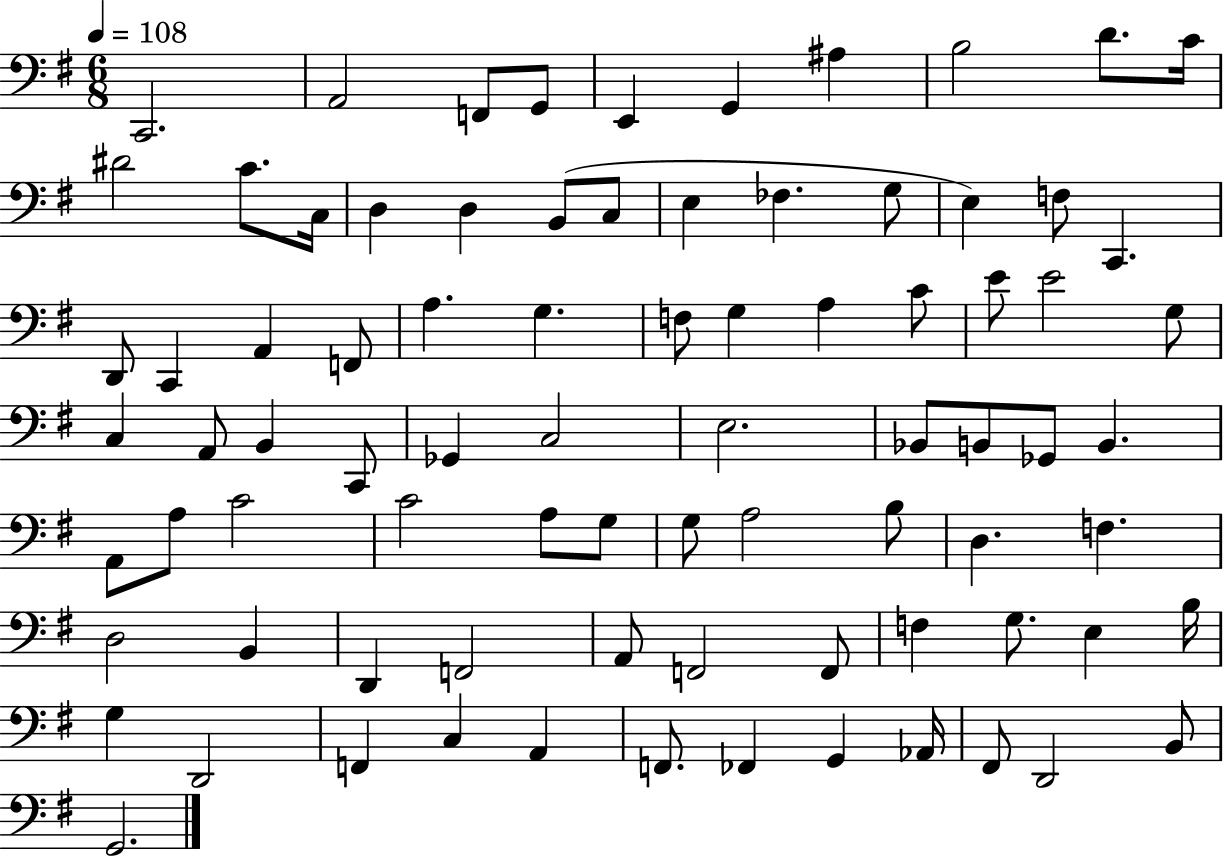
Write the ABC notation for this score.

X:1
T:
M:6/8
L:1/8
Q:1/4=108
K:G clef=bass
C,,6 | A,,4 =F,, G,, | E,,2 G,,2 ^A,2 | B,4 D3/2 C/2 |
^D4 C3/2 C,/2 | D,2 D,2 (B,, C, | E,2 _F,3 G, | E,2) =F, C,,3 |
D,, C,,2 A,,2 =F,, | A,3 G,3 | =F, G,2 A,2 C | E E4 G, |
C,2 A,, B,,2 C,, | _G,,2 C,4 | E,6 | _B,, =B,, _G,, =B,,3 |
A,, A, C4 | C4 A, G, | G, A,4 B, | D,3 =F,3 |
D,4 B,,2 | D,,2 =F,,4 | A,, =F,,4 =F,, | =F,2 G,3/2 E,2 B,/2 |
G,2 D,,4 | =F,,2 C,2 A,,2 | =F,,3/2 _F,,2 G,,2 _A,,/2 | F,, D,,4 B,, |
G,,6 |]